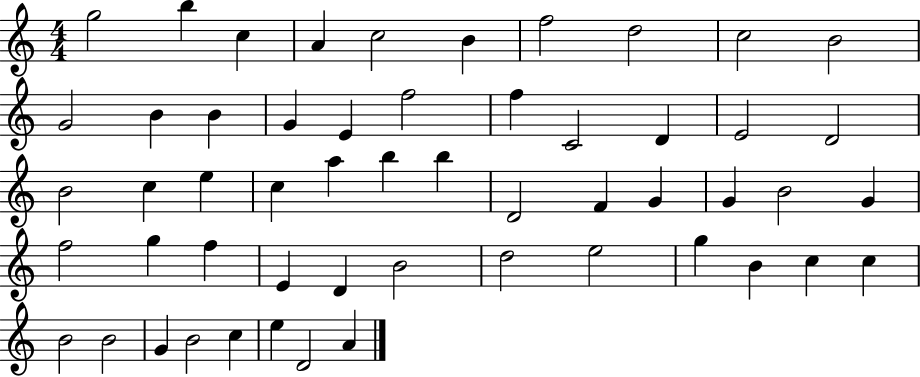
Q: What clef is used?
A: treble